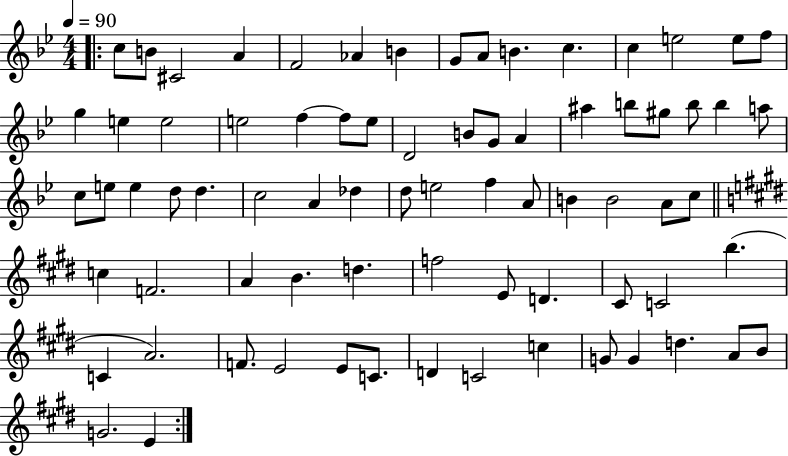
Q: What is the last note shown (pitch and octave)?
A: E4